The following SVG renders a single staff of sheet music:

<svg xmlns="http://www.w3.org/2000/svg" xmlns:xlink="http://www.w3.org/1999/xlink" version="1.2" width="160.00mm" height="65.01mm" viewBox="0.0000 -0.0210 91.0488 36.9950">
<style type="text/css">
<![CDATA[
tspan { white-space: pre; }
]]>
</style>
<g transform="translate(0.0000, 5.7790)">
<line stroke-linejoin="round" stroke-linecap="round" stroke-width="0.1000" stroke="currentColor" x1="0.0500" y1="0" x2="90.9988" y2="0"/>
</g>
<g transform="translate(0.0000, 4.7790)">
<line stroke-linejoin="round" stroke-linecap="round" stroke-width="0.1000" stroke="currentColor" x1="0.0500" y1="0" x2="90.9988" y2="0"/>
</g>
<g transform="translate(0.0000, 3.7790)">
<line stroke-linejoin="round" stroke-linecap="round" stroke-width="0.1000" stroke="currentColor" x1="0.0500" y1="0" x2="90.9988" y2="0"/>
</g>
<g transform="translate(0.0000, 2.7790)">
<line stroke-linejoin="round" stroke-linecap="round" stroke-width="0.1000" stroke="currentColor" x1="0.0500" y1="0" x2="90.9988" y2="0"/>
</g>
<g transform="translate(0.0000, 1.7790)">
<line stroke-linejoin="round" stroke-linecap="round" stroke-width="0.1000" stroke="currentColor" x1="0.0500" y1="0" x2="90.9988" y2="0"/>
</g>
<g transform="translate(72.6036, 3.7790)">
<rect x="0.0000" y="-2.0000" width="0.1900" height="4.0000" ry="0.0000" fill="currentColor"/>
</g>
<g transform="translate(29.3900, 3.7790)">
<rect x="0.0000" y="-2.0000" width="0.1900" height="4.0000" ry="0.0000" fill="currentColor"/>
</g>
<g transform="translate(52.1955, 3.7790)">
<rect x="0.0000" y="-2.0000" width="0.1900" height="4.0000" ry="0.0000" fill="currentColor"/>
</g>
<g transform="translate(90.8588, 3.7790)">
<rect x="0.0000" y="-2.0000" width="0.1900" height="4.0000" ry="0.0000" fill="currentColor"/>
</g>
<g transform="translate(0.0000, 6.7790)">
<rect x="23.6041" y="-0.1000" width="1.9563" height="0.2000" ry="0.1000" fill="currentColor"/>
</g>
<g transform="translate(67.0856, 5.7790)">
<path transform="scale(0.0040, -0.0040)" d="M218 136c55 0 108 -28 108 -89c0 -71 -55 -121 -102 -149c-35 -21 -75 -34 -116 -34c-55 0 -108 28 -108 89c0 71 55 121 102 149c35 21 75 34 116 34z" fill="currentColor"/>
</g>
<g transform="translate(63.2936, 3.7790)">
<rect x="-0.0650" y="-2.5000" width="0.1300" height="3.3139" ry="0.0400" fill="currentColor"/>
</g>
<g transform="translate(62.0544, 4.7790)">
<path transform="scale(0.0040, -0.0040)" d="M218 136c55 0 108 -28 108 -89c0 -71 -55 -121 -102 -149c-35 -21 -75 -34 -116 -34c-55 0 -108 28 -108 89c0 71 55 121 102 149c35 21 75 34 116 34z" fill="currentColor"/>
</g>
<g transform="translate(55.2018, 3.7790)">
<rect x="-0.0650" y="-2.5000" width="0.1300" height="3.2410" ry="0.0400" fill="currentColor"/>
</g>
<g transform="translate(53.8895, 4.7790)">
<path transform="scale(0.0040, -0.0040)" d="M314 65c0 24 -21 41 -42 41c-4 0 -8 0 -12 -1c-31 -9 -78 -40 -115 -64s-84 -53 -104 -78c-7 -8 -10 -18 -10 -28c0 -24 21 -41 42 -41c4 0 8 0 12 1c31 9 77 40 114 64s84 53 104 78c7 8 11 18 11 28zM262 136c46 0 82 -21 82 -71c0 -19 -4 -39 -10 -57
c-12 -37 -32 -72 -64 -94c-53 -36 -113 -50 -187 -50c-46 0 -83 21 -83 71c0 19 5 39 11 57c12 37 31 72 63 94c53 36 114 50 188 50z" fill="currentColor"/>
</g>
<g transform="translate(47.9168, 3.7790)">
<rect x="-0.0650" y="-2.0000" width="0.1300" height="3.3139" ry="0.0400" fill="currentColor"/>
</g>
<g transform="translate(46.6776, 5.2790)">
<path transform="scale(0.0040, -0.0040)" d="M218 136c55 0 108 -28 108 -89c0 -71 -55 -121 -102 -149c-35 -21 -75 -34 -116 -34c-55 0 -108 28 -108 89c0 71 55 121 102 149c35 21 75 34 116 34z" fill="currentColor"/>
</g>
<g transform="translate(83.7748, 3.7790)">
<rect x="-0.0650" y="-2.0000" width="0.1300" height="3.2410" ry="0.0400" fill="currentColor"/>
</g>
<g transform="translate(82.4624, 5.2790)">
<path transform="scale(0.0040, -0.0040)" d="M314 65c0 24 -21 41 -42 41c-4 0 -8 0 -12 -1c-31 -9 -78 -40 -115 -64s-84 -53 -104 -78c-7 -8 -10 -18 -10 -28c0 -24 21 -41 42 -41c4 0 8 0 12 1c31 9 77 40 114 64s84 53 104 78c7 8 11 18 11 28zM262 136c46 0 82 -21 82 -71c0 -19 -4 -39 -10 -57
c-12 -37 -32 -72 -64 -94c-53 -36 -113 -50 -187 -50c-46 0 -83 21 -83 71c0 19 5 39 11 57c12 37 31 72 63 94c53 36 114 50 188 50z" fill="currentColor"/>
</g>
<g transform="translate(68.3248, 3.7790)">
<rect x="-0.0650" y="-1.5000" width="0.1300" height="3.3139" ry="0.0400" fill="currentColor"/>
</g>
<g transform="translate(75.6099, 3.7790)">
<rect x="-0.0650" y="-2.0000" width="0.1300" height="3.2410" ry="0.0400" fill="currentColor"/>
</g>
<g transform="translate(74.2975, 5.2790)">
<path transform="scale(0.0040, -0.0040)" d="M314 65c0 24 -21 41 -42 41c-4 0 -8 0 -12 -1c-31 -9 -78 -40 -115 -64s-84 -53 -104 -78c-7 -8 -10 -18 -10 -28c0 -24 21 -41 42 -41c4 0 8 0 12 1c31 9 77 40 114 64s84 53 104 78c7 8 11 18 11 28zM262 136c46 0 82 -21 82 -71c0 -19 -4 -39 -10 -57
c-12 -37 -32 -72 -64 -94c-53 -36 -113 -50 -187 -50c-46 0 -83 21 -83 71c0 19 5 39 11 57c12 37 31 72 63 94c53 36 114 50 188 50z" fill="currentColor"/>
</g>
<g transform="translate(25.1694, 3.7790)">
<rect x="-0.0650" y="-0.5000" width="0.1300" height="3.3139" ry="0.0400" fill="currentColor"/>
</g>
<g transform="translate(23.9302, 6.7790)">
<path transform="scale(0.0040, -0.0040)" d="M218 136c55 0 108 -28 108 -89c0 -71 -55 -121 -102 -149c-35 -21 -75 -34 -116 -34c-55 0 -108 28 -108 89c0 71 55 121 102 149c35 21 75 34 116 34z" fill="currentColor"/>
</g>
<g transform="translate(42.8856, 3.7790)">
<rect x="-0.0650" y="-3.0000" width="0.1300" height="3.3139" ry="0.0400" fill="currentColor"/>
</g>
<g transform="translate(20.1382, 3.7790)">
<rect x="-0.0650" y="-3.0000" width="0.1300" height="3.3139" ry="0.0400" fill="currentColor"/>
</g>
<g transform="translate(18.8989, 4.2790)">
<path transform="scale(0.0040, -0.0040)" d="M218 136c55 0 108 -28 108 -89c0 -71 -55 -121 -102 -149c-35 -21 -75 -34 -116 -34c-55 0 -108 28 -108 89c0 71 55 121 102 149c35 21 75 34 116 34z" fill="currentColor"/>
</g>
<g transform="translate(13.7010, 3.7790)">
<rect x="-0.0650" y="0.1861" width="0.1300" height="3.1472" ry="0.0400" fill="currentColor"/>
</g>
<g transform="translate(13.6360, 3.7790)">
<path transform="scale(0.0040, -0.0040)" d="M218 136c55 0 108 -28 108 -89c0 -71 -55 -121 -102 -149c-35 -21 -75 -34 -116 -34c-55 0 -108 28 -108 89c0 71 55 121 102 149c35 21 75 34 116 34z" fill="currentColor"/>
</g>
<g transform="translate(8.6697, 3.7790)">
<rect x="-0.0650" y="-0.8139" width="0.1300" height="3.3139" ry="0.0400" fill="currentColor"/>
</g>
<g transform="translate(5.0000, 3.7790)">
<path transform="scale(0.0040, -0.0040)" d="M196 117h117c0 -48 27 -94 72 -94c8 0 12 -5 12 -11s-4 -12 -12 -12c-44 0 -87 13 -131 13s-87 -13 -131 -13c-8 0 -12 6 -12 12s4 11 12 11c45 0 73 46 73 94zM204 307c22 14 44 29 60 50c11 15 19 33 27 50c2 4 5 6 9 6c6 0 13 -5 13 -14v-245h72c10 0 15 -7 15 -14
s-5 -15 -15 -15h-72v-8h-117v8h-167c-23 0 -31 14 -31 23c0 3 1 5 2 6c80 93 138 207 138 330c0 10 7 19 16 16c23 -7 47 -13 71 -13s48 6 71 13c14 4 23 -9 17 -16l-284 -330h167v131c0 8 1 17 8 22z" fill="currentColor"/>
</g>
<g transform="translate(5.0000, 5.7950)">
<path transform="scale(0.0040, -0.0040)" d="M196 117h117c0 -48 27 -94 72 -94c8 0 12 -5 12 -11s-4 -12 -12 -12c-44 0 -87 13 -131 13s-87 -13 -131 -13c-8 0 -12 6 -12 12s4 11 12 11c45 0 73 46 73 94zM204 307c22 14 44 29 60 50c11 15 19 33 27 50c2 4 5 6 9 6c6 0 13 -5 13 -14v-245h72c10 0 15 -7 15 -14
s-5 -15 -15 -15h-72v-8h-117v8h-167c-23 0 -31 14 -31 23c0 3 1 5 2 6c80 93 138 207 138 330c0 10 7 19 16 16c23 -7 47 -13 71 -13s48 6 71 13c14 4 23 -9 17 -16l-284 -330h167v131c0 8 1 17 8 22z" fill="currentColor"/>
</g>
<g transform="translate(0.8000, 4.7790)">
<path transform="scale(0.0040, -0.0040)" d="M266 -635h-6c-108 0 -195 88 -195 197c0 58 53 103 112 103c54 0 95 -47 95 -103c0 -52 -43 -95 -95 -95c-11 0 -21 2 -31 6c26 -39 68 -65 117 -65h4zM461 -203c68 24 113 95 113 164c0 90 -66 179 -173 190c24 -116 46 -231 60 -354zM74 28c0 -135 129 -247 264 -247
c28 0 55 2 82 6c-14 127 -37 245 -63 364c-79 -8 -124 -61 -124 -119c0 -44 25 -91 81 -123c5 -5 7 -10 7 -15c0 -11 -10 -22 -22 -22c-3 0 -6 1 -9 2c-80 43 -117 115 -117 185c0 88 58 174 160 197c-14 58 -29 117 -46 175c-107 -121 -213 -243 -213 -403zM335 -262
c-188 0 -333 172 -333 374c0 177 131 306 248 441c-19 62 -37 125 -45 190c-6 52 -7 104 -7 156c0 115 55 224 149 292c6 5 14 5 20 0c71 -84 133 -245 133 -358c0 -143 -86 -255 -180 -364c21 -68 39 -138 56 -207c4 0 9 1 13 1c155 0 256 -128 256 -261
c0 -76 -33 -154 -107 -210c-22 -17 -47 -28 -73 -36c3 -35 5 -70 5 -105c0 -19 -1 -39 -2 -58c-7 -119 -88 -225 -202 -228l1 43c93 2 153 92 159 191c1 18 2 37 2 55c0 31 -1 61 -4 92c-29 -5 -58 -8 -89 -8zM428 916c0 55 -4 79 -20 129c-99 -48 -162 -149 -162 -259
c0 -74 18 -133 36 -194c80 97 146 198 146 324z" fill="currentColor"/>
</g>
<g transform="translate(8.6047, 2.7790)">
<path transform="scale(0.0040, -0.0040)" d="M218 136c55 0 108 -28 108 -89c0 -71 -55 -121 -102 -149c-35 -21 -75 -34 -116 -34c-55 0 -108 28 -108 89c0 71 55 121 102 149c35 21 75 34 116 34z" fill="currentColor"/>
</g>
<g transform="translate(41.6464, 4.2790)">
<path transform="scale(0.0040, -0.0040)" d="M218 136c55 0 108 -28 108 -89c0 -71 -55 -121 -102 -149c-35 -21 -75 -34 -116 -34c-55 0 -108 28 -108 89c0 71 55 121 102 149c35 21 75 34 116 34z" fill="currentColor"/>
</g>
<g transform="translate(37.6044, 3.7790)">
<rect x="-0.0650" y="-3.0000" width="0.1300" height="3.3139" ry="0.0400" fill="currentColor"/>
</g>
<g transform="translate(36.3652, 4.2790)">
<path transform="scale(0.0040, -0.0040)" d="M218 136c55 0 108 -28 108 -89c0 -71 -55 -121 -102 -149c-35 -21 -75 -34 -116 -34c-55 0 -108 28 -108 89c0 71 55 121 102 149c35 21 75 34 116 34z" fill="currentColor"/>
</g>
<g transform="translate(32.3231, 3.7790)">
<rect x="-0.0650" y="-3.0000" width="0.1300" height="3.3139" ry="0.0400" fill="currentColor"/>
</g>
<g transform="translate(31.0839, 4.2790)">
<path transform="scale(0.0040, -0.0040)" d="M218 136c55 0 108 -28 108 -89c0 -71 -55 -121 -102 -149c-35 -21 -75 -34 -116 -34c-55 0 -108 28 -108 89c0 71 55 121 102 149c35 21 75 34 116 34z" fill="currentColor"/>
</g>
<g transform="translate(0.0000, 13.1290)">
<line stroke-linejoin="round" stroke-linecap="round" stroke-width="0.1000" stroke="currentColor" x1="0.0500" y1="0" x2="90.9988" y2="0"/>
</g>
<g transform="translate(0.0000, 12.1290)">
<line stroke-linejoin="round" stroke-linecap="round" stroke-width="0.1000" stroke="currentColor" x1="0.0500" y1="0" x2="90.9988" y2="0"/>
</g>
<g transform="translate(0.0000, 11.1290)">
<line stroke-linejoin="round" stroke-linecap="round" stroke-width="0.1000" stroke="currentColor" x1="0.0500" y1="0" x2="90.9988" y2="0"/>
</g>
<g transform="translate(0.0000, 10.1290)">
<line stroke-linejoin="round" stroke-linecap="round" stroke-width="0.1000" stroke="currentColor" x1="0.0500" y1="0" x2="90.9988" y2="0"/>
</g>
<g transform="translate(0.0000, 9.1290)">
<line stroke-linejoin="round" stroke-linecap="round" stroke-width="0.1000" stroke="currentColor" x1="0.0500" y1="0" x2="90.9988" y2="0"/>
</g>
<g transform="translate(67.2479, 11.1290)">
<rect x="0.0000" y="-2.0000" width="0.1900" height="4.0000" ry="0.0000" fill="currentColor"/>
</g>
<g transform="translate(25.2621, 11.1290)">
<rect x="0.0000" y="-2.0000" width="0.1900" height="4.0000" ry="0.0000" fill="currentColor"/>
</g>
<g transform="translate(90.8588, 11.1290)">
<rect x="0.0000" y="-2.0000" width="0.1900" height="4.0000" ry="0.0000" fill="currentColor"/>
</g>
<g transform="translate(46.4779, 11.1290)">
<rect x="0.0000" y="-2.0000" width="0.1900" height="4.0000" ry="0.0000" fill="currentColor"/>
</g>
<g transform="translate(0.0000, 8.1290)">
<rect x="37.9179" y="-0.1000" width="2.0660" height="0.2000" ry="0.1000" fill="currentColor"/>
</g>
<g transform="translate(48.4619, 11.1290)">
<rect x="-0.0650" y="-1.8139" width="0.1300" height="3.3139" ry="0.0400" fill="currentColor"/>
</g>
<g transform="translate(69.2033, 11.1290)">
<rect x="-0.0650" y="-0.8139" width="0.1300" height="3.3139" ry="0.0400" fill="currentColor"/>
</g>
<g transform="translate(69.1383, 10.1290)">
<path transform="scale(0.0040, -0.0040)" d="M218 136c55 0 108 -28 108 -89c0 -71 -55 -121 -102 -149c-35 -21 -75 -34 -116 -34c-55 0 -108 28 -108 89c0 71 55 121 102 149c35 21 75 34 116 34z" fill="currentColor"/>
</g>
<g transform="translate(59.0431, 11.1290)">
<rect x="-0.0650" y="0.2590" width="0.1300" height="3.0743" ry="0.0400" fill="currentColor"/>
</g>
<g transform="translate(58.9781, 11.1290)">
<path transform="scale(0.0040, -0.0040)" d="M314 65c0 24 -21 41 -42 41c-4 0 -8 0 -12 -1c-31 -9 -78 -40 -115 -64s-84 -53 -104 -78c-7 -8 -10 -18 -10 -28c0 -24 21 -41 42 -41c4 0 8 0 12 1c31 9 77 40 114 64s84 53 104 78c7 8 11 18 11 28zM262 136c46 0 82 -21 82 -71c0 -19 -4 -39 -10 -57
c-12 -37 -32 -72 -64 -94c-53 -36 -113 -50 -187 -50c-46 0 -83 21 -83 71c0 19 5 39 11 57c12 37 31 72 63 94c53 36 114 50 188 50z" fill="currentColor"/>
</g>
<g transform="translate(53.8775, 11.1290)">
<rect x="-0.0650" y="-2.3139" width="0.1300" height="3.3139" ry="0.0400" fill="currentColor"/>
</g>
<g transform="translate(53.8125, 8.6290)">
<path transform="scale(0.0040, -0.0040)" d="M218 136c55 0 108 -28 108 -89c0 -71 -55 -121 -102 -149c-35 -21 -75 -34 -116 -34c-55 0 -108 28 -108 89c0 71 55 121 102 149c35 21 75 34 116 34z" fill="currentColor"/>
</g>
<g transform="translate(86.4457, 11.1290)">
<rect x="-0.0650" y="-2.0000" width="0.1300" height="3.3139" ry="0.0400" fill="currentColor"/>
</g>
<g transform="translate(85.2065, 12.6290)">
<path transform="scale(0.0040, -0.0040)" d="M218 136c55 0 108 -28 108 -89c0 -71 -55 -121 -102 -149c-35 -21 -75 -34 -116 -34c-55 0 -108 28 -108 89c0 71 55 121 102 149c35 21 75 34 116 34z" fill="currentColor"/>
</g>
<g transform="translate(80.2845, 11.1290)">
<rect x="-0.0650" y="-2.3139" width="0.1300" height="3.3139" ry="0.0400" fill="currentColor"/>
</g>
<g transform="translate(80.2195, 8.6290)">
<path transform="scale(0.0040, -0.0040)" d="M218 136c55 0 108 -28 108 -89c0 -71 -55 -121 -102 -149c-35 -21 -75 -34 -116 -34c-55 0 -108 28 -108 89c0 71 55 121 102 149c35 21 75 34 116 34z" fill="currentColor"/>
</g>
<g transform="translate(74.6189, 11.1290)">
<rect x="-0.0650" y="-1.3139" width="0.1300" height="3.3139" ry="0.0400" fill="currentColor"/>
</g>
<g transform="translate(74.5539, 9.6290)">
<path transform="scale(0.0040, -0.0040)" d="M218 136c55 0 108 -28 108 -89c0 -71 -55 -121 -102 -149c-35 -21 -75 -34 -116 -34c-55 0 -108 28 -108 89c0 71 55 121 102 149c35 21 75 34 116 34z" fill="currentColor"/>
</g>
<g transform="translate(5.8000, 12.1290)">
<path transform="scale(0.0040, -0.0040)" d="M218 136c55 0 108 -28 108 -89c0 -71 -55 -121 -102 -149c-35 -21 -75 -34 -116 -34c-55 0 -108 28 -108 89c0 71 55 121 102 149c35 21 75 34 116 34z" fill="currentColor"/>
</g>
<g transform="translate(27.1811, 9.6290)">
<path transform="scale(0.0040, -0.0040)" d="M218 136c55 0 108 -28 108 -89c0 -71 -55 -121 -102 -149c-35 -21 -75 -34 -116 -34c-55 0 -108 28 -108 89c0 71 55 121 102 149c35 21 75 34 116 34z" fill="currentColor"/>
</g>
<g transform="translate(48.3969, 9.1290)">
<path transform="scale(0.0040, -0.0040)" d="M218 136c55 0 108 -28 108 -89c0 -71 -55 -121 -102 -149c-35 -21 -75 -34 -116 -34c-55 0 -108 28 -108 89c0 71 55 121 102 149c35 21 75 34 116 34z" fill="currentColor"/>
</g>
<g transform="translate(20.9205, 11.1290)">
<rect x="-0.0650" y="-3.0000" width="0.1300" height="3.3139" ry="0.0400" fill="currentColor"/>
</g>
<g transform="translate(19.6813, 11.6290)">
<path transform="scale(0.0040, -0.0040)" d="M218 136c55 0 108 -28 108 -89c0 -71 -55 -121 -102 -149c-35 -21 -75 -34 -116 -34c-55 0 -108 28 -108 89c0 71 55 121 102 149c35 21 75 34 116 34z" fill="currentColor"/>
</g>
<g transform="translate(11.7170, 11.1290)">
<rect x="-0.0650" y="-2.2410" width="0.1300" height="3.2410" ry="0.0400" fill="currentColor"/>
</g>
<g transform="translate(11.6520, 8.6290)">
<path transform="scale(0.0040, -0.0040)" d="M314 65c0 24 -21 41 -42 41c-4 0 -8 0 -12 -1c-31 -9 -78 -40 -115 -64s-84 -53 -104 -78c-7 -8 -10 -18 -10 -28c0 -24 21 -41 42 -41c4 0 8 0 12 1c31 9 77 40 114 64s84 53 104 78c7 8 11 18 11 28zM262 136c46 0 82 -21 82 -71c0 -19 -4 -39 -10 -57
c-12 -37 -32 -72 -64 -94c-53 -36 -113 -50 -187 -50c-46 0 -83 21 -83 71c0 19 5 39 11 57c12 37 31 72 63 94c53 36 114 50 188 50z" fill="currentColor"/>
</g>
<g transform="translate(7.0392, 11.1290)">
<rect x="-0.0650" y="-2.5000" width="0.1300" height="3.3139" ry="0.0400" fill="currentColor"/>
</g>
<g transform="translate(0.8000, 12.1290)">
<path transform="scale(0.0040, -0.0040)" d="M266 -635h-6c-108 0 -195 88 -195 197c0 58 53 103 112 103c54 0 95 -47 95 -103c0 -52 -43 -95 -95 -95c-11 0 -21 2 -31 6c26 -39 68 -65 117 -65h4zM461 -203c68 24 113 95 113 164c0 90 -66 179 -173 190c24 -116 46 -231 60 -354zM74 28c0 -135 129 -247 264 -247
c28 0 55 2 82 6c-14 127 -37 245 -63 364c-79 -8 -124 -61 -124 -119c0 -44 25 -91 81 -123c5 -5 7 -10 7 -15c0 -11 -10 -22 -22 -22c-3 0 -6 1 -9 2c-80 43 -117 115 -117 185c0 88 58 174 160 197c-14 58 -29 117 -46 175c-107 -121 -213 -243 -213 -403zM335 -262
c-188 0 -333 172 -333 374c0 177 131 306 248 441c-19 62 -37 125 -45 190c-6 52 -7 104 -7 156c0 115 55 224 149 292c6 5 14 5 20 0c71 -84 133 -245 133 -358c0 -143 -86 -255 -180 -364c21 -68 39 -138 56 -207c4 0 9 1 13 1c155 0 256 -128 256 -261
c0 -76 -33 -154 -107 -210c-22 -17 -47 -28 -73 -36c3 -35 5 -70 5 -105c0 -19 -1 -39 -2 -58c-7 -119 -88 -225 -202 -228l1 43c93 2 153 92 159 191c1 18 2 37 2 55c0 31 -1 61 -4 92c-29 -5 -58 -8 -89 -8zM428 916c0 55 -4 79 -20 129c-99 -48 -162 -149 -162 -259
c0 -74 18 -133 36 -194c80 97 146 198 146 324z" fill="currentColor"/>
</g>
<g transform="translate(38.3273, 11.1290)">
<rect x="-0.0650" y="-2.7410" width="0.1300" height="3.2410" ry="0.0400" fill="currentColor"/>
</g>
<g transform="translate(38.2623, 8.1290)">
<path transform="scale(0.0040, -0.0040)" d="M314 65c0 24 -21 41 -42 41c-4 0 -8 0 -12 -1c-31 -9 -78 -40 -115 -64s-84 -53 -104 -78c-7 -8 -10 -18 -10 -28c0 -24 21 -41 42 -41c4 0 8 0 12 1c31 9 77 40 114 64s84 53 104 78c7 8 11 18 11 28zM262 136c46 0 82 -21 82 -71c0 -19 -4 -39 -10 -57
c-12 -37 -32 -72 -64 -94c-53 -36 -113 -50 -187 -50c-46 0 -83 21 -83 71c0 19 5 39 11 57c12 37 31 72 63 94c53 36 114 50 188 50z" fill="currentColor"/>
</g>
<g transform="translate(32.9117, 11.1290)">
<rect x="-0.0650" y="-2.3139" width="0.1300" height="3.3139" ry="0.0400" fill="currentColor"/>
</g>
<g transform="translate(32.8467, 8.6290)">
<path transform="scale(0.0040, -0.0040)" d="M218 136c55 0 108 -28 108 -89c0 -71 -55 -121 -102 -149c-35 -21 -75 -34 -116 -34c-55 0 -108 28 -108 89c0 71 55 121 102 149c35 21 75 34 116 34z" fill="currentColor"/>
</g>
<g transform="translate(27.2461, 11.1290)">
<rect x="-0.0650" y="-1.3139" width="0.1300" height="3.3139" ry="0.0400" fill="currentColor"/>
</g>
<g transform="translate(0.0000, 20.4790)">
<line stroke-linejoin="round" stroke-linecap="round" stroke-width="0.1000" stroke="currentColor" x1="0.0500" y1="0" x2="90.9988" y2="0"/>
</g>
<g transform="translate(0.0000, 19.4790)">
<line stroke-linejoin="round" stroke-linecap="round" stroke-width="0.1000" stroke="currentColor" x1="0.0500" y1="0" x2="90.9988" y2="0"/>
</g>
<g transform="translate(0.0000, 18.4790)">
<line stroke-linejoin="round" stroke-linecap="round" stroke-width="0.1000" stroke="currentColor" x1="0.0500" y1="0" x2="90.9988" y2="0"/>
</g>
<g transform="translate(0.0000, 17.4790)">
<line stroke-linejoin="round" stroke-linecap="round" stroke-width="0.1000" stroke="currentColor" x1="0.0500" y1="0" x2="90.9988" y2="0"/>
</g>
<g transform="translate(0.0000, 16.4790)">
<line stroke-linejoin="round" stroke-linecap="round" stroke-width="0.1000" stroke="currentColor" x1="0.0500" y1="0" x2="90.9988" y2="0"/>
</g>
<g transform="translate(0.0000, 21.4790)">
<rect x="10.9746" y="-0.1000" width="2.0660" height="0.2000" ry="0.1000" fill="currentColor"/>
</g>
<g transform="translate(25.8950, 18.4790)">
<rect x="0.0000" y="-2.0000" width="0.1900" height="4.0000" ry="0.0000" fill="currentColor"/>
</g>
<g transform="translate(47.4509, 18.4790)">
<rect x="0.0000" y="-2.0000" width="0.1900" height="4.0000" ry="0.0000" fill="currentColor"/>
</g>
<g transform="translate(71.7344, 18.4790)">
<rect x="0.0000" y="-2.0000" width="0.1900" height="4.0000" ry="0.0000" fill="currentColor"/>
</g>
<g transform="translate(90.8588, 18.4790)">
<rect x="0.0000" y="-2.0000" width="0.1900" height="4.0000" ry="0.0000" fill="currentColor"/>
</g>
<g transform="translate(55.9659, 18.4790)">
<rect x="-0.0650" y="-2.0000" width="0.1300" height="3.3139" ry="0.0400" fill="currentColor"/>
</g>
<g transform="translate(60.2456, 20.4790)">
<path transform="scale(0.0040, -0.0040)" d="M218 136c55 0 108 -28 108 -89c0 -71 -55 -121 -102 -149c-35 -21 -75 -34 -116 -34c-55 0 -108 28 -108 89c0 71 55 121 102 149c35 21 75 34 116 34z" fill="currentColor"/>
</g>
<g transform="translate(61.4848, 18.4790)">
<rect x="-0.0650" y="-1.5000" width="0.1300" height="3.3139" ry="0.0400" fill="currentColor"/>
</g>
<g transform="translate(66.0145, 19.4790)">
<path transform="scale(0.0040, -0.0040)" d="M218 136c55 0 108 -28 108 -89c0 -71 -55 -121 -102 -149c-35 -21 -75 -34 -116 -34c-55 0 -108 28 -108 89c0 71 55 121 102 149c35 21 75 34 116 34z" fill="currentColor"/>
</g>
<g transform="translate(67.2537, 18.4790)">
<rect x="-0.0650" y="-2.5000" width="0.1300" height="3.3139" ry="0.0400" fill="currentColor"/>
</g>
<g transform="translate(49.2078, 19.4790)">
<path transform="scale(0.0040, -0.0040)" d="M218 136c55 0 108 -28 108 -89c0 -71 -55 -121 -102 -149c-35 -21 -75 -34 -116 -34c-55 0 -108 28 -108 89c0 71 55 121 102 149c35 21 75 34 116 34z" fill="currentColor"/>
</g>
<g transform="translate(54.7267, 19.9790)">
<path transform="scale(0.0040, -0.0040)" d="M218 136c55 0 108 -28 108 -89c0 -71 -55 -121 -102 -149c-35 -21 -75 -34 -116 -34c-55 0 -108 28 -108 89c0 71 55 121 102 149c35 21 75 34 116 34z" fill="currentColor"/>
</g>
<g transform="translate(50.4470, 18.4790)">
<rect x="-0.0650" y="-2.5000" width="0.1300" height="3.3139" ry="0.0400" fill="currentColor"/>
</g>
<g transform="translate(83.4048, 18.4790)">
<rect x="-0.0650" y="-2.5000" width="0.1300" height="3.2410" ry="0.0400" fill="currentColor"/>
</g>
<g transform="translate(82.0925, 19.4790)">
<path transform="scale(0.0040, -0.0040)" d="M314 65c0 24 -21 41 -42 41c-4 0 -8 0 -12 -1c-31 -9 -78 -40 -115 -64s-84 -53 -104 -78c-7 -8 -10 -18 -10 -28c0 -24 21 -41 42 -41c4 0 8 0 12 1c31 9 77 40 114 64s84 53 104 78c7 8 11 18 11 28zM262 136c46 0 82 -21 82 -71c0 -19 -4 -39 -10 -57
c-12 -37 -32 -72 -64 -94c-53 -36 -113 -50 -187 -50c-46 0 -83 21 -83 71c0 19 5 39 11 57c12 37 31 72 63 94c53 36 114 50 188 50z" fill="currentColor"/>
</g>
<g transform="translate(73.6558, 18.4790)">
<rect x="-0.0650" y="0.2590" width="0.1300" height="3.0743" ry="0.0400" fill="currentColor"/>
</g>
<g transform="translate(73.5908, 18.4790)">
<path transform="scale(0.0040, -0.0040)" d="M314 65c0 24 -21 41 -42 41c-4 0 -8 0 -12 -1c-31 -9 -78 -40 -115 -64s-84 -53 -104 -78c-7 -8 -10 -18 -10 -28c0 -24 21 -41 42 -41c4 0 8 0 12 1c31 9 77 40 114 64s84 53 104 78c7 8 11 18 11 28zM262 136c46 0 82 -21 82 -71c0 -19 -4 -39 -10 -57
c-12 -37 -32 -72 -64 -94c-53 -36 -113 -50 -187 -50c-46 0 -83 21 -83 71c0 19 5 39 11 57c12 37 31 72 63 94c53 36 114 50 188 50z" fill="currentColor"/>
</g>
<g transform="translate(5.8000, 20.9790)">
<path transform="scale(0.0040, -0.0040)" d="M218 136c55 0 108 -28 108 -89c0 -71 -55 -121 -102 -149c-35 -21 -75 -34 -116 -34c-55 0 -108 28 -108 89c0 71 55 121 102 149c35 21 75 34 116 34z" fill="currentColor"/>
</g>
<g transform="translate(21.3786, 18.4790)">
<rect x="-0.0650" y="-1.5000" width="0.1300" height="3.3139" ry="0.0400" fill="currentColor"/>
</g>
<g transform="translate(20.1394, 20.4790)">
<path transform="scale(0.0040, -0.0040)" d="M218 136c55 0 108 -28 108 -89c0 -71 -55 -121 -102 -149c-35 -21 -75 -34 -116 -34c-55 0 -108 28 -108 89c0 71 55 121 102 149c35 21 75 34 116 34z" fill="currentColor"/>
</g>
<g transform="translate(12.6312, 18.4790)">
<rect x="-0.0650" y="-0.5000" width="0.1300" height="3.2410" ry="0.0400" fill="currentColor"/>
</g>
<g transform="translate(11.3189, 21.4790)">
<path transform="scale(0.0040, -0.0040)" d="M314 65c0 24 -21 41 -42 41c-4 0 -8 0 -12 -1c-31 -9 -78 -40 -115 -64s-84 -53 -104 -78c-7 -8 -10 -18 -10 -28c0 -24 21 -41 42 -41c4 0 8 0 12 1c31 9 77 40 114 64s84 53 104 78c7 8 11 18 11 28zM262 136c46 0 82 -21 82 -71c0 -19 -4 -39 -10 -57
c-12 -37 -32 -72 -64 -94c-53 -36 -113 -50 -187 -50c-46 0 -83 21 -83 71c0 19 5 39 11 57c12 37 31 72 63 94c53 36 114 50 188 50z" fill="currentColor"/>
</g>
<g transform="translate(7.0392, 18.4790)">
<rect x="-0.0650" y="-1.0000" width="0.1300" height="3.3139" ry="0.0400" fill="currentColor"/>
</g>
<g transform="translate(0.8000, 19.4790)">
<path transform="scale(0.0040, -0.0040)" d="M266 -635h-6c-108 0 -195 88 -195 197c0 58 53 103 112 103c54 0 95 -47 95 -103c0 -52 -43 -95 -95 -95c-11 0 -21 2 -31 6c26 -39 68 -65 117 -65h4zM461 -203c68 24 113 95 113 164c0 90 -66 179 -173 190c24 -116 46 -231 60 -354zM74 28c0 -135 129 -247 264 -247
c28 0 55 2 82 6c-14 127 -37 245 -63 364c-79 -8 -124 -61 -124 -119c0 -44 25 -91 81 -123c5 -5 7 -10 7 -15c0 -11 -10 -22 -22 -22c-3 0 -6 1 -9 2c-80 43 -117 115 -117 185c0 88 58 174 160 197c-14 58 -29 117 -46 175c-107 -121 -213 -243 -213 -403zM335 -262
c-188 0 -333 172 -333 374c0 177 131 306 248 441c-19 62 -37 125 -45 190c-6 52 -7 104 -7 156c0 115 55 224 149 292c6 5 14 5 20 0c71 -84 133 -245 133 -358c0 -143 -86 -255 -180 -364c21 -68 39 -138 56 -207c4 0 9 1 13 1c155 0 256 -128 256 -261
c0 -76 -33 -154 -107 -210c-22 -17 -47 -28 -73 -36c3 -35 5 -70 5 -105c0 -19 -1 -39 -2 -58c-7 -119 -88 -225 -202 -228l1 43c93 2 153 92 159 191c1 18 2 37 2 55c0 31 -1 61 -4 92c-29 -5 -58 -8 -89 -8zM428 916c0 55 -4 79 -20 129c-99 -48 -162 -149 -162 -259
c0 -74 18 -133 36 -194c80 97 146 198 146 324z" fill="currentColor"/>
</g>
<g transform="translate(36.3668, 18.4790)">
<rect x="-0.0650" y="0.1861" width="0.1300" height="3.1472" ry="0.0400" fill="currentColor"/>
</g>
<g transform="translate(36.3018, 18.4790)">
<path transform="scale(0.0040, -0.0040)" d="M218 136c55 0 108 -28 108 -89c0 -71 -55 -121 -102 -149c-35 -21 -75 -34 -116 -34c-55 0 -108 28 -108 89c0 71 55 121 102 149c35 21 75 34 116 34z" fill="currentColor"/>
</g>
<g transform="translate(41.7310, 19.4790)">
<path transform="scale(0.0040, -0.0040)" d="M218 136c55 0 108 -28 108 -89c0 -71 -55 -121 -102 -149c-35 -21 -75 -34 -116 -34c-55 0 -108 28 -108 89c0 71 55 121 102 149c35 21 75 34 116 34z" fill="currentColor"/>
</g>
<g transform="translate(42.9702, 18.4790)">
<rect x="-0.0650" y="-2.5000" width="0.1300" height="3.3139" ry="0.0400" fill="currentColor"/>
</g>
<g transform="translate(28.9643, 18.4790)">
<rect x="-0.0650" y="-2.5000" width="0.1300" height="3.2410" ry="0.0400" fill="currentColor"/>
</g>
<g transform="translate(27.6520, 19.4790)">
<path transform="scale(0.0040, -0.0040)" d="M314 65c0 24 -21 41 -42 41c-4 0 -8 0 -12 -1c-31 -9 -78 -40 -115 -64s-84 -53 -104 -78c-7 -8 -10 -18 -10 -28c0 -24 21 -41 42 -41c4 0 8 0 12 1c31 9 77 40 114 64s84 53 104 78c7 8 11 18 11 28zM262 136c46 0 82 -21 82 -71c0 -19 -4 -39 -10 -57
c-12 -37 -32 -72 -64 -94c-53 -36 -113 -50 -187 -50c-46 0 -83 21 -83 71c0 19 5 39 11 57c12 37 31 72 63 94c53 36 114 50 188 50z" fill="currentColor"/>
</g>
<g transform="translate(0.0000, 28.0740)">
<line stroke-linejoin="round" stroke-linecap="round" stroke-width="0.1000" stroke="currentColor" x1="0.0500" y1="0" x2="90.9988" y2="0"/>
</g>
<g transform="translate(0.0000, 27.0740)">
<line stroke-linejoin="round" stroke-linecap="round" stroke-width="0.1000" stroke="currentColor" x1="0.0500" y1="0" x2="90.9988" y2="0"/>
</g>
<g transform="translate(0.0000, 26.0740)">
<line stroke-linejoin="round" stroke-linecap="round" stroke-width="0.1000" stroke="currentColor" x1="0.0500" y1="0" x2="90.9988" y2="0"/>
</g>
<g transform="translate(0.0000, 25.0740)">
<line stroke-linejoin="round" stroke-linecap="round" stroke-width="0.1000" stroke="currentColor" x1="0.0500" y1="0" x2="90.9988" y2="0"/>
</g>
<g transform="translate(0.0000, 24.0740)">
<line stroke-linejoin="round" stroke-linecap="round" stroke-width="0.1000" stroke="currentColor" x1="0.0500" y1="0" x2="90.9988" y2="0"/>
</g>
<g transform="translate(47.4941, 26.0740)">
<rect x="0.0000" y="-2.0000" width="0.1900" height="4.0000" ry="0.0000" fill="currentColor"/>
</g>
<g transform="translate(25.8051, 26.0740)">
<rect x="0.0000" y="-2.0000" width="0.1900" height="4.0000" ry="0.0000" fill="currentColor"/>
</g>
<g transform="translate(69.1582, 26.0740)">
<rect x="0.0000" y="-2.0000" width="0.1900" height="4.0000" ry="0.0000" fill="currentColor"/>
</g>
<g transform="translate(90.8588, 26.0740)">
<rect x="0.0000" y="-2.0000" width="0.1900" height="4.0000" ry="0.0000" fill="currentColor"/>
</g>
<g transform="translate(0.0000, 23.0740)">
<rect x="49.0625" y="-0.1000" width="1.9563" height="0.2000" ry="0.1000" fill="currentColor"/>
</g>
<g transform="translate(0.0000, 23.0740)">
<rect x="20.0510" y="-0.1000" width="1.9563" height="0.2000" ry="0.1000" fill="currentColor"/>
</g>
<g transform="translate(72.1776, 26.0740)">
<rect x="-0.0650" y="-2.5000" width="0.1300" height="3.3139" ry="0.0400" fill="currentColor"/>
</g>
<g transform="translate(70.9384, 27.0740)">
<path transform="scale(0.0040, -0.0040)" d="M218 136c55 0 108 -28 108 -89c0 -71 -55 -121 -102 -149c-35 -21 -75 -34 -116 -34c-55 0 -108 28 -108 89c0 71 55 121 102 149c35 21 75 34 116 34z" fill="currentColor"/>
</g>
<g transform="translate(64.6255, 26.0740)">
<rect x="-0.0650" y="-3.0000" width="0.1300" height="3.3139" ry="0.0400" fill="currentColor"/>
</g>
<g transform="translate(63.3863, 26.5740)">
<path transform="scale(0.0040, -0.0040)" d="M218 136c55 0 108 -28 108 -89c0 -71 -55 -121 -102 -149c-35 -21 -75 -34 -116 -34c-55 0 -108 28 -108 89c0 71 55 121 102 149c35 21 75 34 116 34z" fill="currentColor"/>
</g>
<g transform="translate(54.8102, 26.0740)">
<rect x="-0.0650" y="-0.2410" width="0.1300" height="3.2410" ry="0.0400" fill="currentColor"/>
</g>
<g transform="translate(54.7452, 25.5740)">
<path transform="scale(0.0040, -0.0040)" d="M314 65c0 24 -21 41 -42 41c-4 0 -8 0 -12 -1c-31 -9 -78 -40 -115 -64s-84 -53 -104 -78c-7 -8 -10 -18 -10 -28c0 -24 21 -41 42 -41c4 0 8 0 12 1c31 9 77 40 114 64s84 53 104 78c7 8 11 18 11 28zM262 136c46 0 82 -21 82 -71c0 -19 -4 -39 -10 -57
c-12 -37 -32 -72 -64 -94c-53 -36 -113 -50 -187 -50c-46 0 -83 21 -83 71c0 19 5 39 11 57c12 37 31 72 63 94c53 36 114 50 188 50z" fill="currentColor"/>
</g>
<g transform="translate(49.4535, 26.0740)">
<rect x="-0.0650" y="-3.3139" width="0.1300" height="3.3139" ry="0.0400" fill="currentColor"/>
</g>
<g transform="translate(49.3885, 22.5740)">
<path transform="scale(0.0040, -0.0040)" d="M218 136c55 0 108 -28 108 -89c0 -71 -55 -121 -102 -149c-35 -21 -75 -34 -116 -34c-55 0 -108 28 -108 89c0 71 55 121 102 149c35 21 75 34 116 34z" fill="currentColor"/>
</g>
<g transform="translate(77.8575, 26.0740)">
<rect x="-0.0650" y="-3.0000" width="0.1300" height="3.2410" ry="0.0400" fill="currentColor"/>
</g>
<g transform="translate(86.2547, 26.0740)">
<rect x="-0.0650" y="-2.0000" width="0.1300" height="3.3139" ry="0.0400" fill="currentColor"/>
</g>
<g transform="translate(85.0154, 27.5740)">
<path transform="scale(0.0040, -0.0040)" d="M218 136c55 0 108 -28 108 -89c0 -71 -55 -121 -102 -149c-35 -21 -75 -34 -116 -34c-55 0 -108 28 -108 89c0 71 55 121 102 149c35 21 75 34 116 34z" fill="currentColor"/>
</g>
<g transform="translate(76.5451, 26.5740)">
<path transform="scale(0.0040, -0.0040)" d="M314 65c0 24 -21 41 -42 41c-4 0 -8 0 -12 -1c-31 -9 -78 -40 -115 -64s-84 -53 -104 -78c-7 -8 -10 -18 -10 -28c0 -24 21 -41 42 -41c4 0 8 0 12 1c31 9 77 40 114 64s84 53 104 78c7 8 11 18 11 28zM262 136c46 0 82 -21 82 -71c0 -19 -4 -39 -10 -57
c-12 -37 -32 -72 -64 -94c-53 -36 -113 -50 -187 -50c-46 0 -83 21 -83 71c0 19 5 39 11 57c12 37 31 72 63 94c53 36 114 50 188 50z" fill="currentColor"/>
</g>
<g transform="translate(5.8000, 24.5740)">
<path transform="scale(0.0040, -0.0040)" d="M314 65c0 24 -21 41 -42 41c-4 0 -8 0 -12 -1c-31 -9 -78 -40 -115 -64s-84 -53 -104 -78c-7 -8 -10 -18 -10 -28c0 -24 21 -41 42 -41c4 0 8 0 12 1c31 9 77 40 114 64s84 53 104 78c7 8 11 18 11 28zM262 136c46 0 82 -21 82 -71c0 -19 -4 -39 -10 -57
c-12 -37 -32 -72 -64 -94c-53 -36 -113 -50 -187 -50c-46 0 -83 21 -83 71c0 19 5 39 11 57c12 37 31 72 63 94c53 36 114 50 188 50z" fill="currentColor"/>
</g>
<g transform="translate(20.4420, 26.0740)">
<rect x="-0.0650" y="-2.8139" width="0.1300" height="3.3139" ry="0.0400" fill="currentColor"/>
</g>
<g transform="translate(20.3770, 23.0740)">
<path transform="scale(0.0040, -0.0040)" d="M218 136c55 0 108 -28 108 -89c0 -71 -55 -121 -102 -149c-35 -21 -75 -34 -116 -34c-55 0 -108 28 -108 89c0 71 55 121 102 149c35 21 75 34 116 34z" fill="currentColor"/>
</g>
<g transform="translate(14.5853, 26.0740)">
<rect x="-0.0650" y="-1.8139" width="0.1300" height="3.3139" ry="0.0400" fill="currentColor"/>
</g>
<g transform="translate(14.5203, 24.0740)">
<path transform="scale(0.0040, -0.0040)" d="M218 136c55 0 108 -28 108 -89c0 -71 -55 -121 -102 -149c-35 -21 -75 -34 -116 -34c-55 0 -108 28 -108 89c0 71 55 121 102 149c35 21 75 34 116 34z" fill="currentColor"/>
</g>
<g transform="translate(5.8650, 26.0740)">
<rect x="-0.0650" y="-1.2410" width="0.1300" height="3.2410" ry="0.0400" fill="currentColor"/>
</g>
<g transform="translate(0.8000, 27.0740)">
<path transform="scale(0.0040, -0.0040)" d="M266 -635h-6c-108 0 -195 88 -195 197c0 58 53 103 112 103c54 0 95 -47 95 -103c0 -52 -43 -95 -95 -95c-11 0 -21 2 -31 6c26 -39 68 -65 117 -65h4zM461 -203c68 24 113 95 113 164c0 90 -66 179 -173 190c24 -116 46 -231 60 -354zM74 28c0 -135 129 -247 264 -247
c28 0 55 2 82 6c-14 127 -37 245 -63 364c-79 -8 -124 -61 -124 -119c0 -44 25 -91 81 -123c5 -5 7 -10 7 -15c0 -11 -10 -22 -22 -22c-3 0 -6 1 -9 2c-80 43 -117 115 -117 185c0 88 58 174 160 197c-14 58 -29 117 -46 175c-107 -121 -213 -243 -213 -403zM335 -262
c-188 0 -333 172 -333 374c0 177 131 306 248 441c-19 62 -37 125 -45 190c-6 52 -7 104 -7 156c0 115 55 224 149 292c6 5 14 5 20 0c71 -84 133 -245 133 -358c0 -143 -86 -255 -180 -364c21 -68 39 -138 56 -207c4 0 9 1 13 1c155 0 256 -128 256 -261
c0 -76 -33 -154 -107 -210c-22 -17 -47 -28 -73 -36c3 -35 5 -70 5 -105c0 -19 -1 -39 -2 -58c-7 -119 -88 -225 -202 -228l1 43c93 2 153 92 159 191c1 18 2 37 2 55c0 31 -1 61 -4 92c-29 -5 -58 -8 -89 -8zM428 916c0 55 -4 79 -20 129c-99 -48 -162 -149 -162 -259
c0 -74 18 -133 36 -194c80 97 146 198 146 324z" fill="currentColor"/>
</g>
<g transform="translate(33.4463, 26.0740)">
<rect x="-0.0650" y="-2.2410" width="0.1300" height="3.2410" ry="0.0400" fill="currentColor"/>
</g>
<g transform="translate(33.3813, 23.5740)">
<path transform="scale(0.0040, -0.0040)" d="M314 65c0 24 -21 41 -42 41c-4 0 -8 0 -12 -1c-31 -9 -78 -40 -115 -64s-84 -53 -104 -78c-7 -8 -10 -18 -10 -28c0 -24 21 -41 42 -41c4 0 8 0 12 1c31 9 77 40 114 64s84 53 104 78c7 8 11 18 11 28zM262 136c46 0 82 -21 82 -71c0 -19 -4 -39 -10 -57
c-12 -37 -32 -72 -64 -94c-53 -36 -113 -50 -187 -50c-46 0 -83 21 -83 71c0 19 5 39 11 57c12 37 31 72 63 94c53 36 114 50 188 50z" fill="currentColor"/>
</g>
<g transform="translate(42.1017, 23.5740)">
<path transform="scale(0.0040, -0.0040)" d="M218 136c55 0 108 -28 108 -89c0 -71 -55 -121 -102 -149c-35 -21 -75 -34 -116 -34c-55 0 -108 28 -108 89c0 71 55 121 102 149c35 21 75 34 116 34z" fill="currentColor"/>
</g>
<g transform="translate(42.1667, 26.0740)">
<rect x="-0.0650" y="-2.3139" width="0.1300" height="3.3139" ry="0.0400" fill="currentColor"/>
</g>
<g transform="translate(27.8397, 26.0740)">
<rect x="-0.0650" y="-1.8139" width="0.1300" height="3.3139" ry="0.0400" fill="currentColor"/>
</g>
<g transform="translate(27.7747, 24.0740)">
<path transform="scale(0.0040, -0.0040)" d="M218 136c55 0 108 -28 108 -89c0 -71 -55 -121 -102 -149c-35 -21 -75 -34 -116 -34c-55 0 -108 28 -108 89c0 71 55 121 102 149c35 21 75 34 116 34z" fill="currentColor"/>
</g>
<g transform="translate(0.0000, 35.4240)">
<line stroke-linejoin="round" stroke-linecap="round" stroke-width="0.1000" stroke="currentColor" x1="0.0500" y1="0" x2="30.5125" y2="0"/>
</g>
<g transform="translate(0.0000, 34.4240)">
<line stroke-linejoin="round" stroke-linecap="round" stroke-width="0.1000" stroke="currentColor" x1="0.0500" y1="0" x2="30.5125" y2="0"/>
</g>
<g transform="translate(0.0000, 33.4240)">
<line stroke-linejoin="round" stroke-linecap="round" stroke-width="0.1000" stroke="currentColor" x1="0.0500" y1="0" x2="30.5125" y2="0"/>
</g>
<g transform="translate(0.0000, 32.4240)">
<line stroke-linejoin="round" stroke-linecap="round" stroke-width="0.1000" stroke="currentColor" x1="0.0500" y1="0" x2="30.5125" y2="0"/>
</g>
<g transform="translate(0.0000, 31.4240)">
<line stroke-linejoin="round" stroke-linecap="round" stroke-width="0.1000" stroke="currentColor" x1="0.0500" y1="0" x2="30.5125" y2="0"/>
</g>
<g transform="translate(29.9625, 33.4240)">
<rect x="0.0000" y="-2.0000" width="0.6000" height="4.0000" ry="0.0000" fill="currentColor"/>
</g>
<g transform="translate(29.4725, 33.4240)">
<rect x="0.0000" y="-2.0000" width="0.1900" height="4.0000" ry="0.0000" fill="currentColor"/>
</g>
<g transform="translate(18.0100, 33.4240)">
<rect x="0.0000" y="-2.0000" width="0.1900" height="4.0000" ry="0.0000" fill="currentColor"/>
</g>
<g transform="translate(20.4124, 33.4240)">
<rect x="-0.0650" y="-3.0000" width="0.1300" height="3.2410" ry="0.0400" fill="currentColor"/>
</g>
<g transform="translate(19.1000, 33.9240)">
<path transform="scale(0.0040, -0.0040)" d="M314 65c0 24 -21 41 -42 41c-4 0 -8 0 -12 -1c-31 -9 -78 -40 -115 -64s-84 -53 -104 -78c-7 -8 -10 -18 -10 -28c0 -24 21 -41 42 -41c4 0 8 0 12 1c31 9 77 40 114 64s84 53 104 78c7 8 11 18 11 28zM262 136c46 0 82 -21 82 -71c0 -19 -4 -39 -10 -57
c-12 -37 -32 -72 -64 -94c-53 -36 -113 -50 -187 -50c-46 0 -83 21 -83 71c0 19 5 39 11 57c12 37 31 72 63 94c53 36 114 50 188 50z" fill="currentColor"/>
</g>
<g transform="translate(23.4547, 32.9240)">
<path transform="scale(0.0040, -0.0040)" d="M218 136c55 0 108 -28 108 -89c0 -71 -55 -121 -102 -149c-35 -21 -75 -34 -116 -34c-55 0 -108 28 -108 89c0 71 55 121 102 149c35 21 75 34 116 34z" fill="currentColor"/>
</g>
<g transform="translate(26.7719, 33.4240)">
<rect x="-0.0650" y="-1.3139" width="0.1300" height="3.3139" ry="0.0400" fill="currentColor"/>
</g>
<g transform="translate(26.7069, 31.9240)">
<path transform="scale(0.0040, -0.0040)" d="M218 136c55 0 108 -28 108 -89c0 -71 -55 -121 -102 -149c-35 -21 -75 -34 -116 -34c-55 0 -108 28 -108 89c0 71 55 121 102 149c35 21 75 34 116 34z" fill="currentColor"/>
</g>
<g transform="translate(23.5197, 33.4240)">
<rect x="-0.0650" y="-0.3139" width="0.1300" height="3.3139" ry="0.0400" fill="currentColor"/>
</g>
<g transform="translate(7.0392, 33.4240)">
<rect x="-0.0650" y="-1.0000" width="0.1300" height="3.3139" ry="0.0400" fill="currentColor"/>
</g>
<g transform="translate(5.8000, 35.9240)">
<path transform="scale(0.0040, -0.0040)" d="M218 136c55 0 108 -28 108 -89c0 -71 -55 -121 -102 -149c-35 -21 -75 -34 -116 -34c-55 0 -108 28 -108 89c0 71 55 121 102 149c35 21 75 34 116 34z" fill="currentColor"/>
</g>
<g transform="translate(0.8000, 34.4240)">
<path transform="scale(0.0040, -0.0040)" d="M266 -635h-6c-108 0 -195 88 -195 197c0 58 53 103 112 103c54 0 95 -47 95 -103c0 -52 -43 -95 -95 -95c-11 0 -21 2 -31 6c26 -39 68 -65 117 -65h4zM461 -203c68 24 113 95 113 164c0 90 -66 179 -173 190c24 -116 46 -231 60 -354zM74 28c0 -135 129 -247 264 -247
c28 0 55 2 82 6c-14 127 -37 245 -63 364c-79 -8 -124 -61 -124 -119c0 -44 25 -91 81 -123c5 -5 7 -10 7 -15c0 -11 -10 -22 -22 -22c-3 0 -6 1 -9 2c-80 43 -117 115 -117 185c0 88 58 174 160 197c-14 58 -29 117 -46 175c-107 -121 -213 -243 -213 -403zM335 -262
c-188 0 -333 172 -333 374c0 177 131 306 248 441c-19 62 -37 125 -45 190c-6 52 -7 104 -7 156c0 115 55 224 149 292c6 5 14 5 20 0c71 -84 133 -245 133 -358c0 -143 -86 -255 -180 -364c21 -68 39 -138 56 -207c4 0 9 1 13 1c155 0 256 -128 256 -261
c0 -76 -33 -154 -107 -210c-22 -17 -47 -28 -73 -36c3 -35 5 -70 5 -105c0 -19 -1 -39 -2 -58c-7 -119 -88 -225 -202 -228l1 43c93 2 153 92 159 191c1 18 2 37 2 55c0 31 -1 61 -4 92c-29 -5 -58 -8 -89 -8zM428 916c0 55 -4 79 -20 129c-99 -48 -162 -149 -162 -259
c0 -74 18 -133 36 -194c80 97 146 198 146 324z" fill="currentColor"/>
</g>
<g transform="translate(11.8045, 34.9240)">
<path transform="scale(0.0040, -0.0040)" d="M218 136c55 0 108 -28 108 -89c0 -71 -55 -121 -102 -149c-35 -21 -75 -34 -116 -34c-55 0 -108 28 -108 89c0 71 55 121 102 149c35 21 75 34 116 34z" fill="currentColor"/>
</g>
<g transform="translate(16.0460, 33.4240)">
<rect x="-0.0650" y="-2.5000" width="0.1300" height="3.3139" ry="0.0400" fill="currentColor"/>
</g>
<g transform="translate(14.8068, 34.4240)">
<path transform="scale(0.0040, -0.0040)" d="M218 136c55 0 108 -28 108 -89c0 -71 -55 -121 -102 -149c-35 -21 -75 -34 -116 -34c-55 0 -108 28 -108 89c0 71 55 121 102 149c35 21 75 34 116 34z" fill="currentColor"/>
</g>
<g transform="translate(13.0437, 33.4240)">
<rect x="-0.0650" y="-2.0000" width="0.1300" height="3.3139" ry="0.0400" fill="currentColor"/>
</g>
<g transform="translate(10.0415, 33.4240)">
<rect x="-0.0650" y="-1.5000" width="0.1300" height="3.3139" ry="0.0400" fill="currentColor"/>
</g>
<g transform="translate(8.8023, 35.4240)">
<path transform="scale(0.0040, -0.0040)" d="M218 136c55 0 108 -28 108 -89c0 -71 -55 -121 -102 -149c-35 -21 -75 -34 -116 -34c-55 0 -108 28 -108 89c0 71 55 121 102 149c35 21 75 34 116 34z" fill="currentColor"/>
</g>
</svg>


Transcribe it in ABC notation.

X:1
T:
M:4/4
L:1/8
K:C
d2 B2 A2 C2 | A2 A2 A2 F2 | G4 G2 E2 | F4 F4 |
G2 g4 A2 | e2 g2 a4 | f2 g2 B4 | d2 e2 g2 F2 |
D2 C4 E2 | G4 B2 G2 | G2 F2 E2 G2 | B4 G4 |
e4 f2 a2 | f2 g4 g2 | b2 c4 A2 | G2 A4 F2 |
D2 E2 F2 G2 | A4 c2 e2 |]